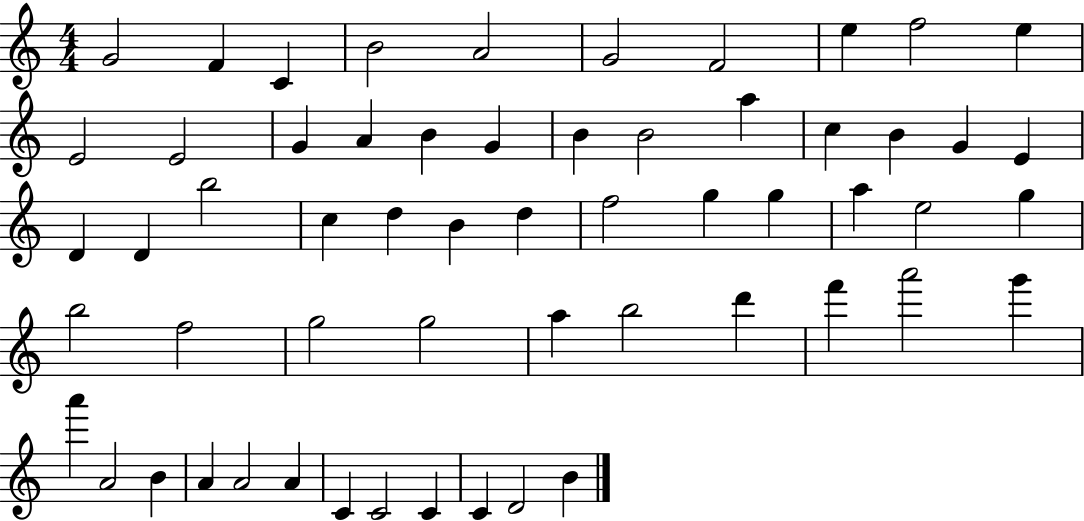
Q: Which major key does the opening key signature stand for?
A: C major